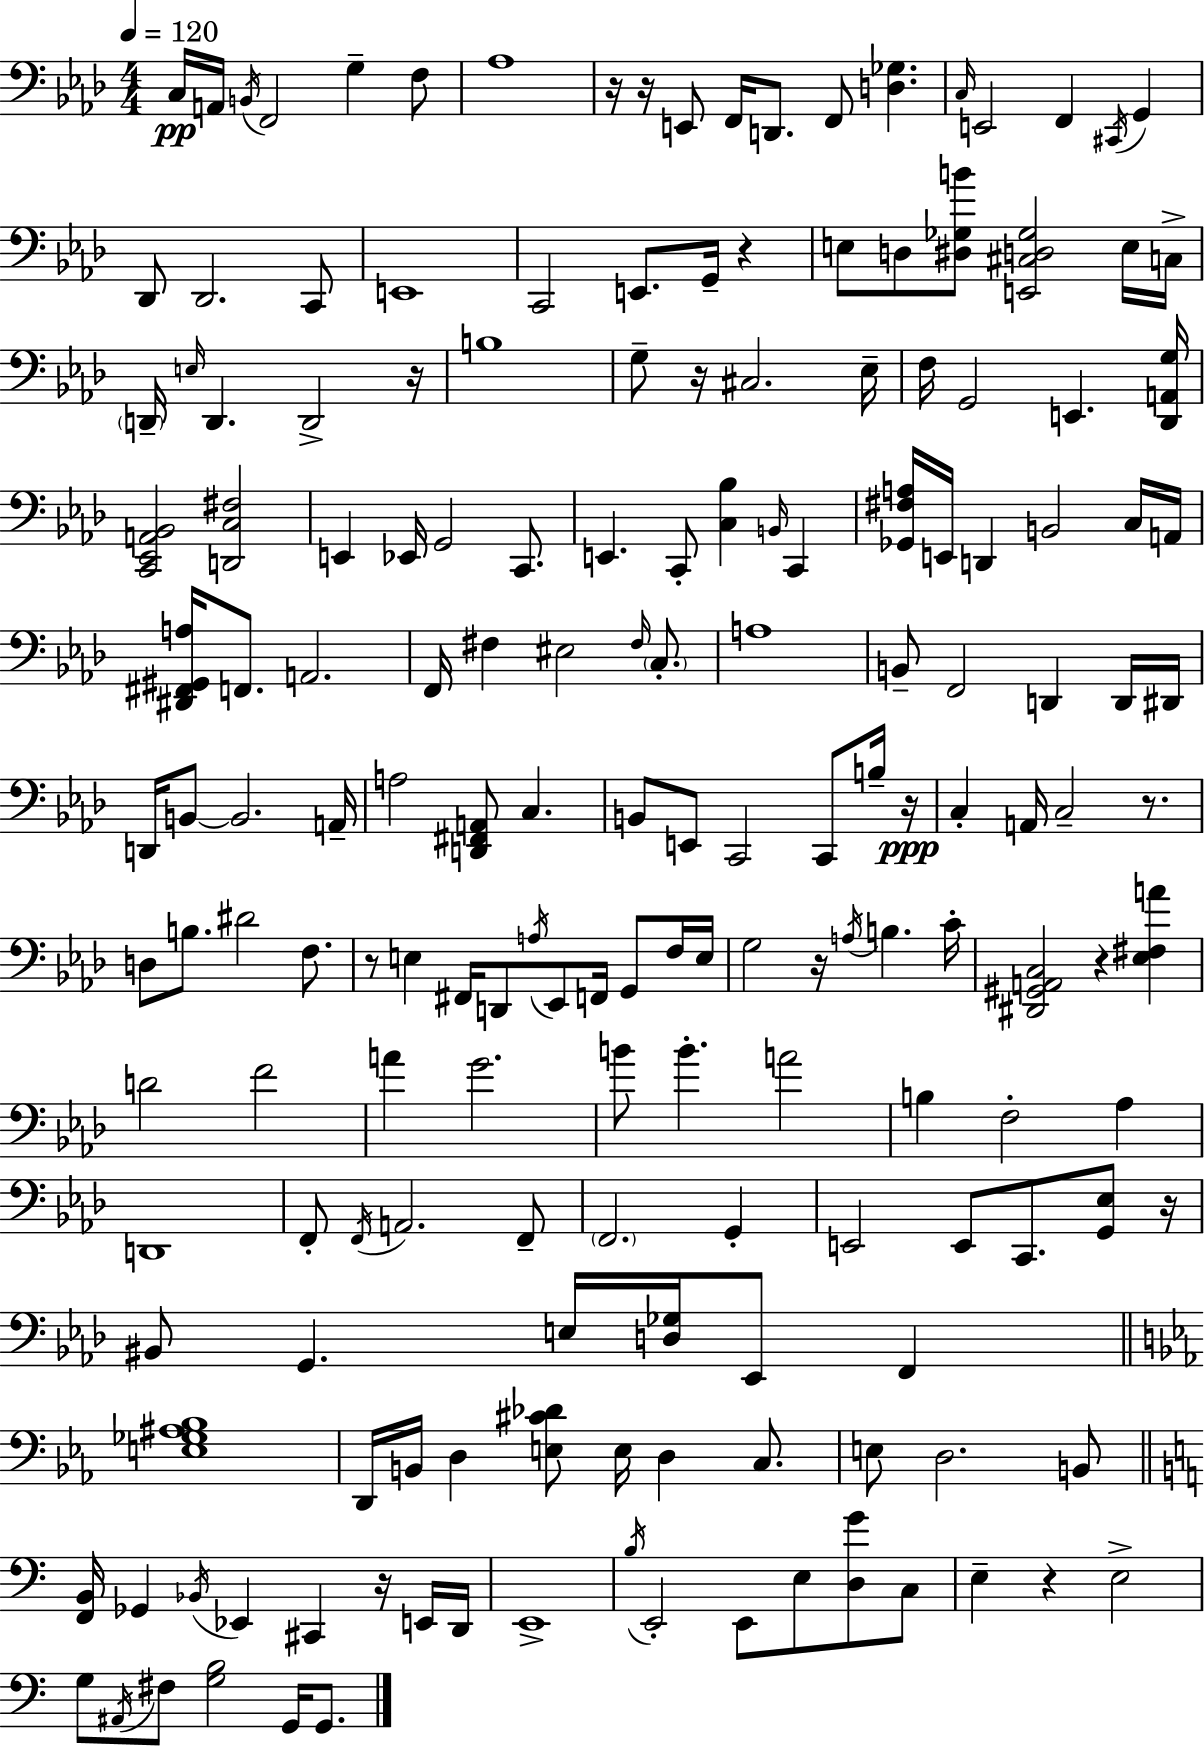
{
  \clef bass
  \numericTimeSignature
  \time 4/4
  \key f \minor
  \tempo 4 = 120
  c16\pp a,16 \acciaccatura { b,16 } f,2 g4-- f8 | aes1 | r16 r16 e,8 f,16 d,8. f,8 <d ges>4. | \grace { c16 } e,2 f,4 \acciaccatura { cis,16 } g,4 | \break des,8 des,2. c,8 | e,1 | c,2 e,8. g,16-- r4 | e8 d8 <dis ges b'>8 <e, cis d ges>2 e16 c16-> | \break \parenthesize d,16-- \grace { e16 } d,4. d,2-> r16 | b1 | g8-- r16 cis2. ees16-- | f16 g,2 e,4. <des, a, g>16 | \break <c, ees, a, bes,>2 <d, c fis>2 | e,4 ees,16 g,2 c,8. | e,4. c,8-. <c bes>4 \grace { b,16 } c,4 | <ges, fis a>16 e,16 d,4 b,2 c16 a,16 | \break <dis, fis, gis, a>16 f,8. a,2. | f,16 fis4 eis2 \grace { fis16 } \parenthesize c8.-. | a1 | b,8-- f,2 d,4 d,16 dis,16 | \break d,16 b,8~ b,2. a,16-- | a2 <d, fis, a,>8 c4. | b,8 e,8 c,2 c,8 b16-- r16\ppp | c4-. a,16 c2-- r8. | \break d8 b8. dis'2 f8. | r8 e4 fis,16 d,8 \acciaccatura { a16 } ees,8 f,16 g,8 f16 e16 | g2 r16 \acciaccatura { a16 } b4. c'16-. | <dis, gis, a, c>2 r4 <ees fis a'>4 | \break d'2 f'2 | a'4 g'2. | b'8 b'4.-. a'2 | b4 f2-. aes4 | \break d,1 | f,8-. \acciaccatura { f,16 } a,2. f,8-- | \parenthesize f,2. g,4-. | e,2 e,8 c,8. <g, ees>8 r16 | \break bis,8 g,4. e16 <d ges>16 ees,8 f,4 | \bar "||" \break \key c \minor <e ges ais bes>1 | d,16 b,16 d4 <e cis' des'>8 e16 d4 c8. | e8 d2. b,8 | \bar "||" \break \key a \minor <f, b,>16 ges,4 \acciaccatura { bes,16 } ees,4 cis,4 r16 e,16 d,16 | e,1-> | \acciaccatura { b16 } e,2-. e,8 e8 <d g'>8 c8 | e4-- r4 e2-> | \break g8 \acciaccatura { ais,16 } fis8 <g b>2 g,16 g,8. | \bar "|."
}